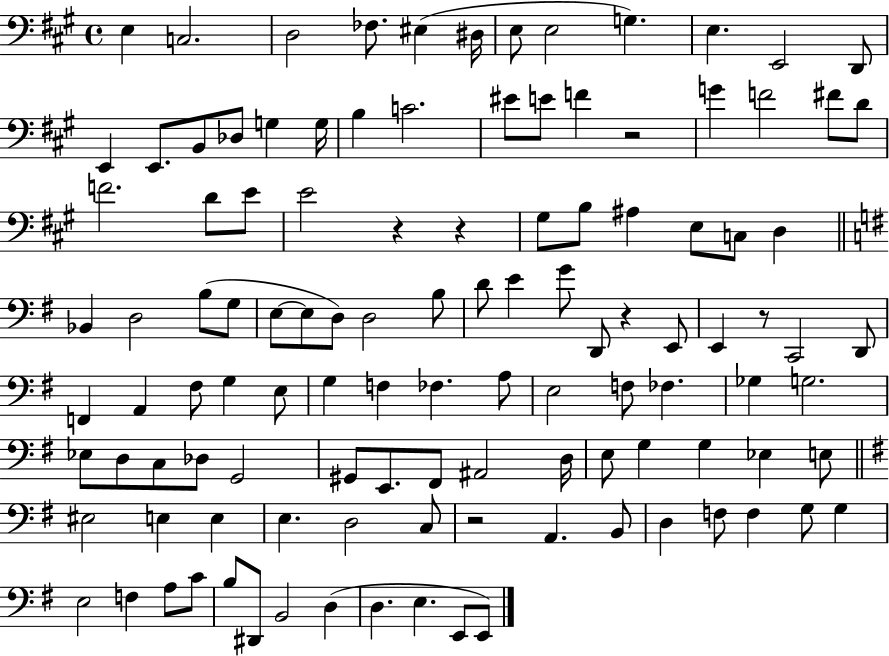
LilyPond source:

{
  \clef bass
  \time 4/4
  \defaultTimeSignature
  \key a \major
  e4 c2. | d2 fes8. eis4( dis16 | e8 e2 g4.) | e4. e,2 d,8 | \break e,4 e,8. b,8 des8 g4 g16 | b4 c'2. | eis'8 e'8 f'4 r2 | g'4 f'2 fis'8 d'8 | \break f'2. d'8 e'8 | e'2 r4 r4 | gis8 b8 ais4 e8 c8 d4 | \bar "||" \break \key e \minor bes,4 d2 b8( g8 | e8~ e8 d8) d2 b8 | d'8 e'4 g'8 d,8 r4 e,8 | e,4 r8 c,2 d,8 | \break f,4 a,4 fis8 g4 e8 | g4 f4 fes4. a8 | e2 f8 fes4. | ges4 g2. | \break ees8 d8 c8 des8 g,2 | gis,8 e,8. fis,8 ais,2 d16 | e8 g4 g4 ees4 e8 | \bar "||" \break \key g \major eis2 e4 e4 | e4. d2 c8 | r2 a,4. b,8 | d4 f8 f4 g8 g4 | \break e2 f4 a8 c'8 | b8 dis,8 b,2 d4( | d4. e4. e,8 e,8) | \bar "|."
}